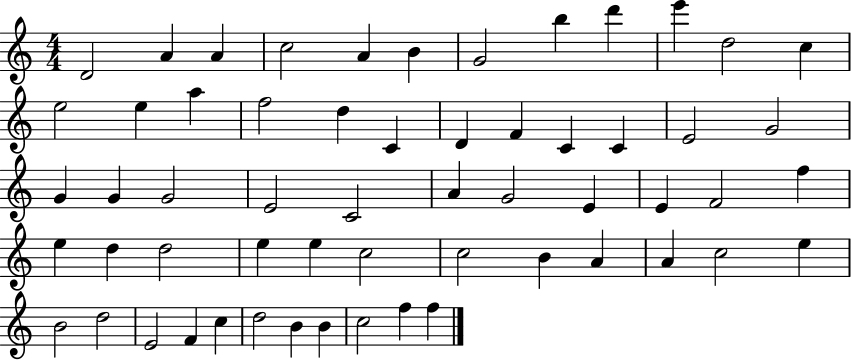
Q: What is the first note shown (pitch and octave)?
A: D4